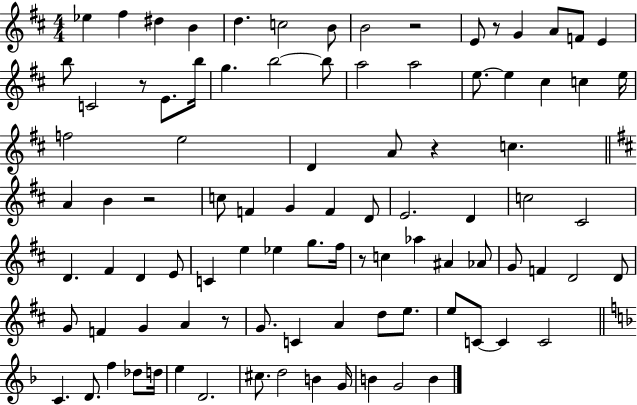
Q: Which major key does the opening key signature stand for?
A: D major